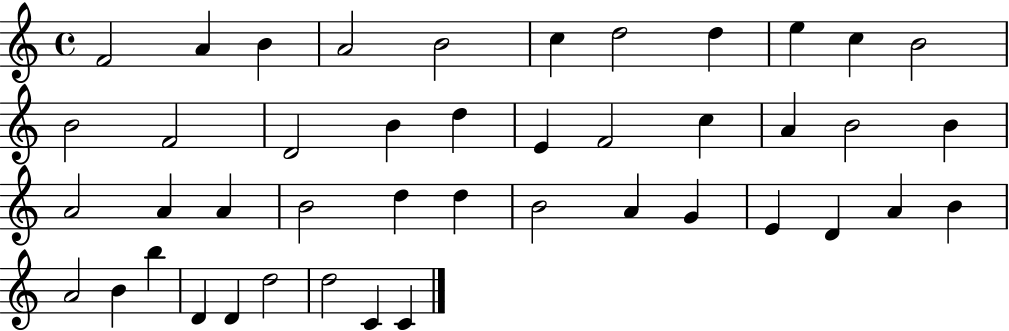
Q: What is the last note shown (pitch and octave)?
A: C4